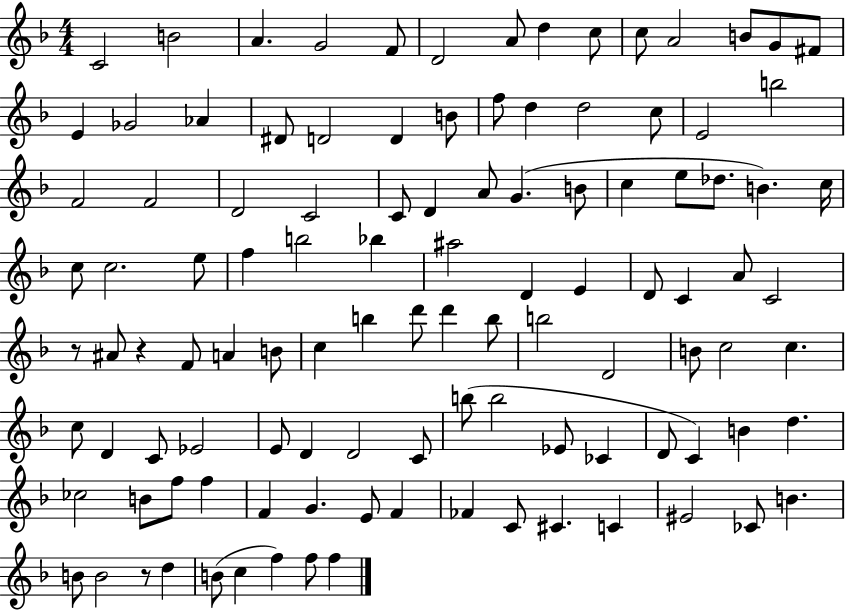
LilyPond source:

{
  \clef treble
  \numericTimeSignature
  \time 4/4
  \key f \major
  c'2 b'2 | a'4. g'2 f'8 | d'2 a'8 d''4 c''8 | c''8 a'2 b'8 g'8 fis'8 | \break e'4 ges'2 aes'4 | dis'8 d'2 d'4 b'8 | f''8 d''4 d''2 c''8 | e'2 b''2 | \break f'2 f'2 | d'2 c'2 | c'8 d'4 a'8 g'4.( b'8 | c''4 e''8 des''8. b'4.) c''16 | \break c''8 c''2. e''8 | f''4 b''2 bes''4 | ais''2 d'4 e'4 | d'8 c'4 a'8 c'2 | \break r8 ais'8 r4 f'8 a'4 b'8 | c''4 b''4 d'''8 d'''4 b''8 | b''2 d'2 | b'8 c''2 c''4. | \break c''8 d'4 c'8 ees'2 | e'8 d'4 d'2 c'8 | b''8( b''2 ees'8 ces'4 | d'8 c'4) b'4 d''4. | \break ces''2 b'8 f''8 f''4 | f'4 g'4. e'8 f'4 | fes'4 c'8 cis'4. c'4 | eis'2 ces'8 b'4. | \break b'8 b'2 r8 d''4 | b'8( c''4 f''4) f''8 f''4 | \bar "|."
}